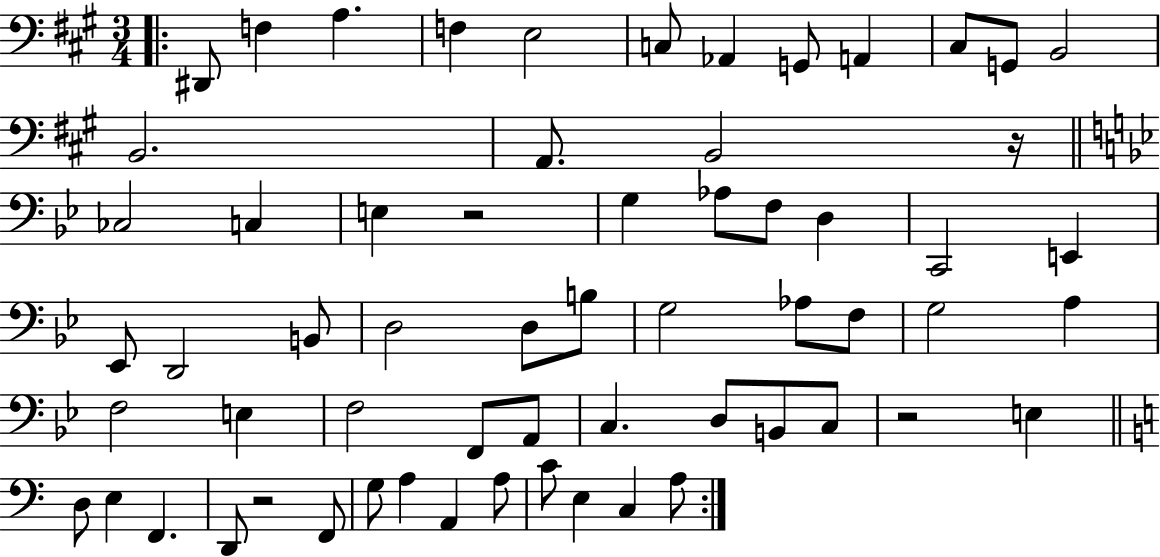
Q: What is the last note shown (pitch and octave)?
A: A3